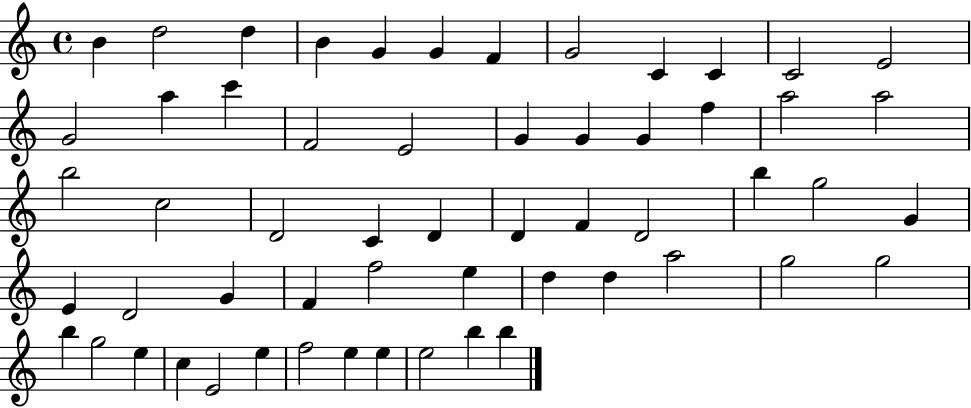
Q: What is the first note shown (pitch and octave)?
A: B4